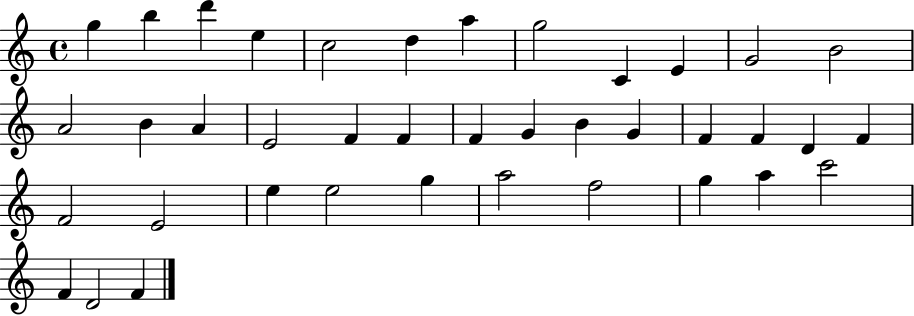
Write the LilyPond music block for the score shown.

{
  \clef treble
  \time 4/4
  \defaultTimeSignature
  \key c \major
  g''4 b''4 d'''4 e''4 | c''2 d''4 a''4 | g''2 c'4 e'4 | g'2 b'2 | \break a'2 b'4 a'4 | e'2 f'4 f'4 | f'4 g'4 b'4 g'4 | f'4 f'4 d'4 f'4 | \break f'2 e'2 | e''4 e''2 g''4 | a''2 f''2 | g''4 a''4 c'''2 | \break f'4 d'2 f'4 | \bar "|."
}